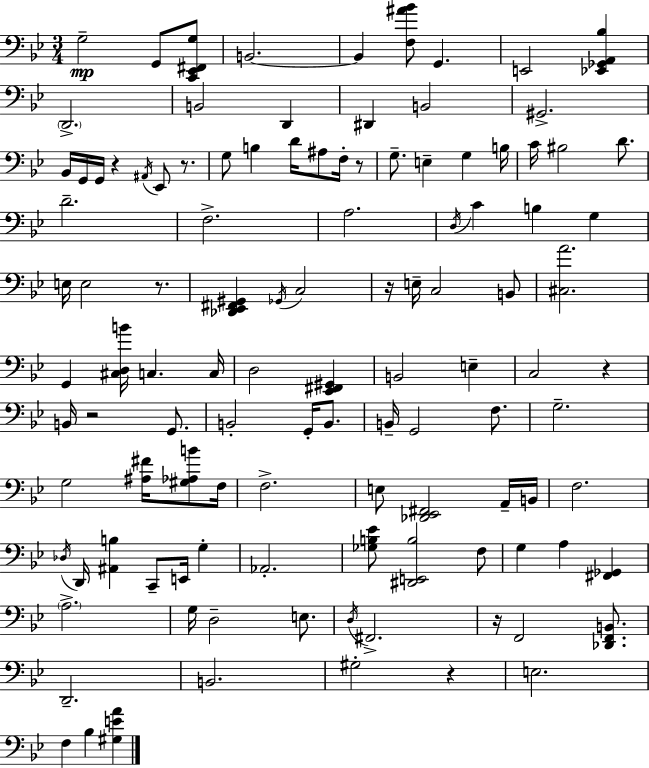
X:1
T:
M:3/4
L:1/8
K:Gm clef=bass
!mp!!tenuto!G,4 G,, [C,,E,,^F,,G,] | =B,,6- | =B,,2 [F,^A_B] G,,3 | =E,,4 [_E,,_G,,A,,B,]2 |
!accent!D,,6 | =B,,4 D,,2 | ^D,,2 =B,,4 | !accent!^G,,6 |
B,,/2 G,,/2 G,,/2 z2 {/^A,,/2} E,, z3/2 | G, =B,2 D/2 ^A, .F,/2 z | !tenuto!G,3/2 !tenuto!=E,2 G,2 =B,/2 | C/2 ^B,4 D3/2 |
!tenuto!D6 | !accent!F,6 | A,6 | {/D,/2} C2 =B,2 G,2 |
=E,/2 =E,4 z3/2 | [_D,,E,,^F,,^G,,]2 {/_G,,/2} C,4 | z/2 !tenuto!=E,/2 C,4 =B,, | [^C,A]6 |
G,,2 [^C,D,=B]/2 =C,3 =C,/2 | D,4 [E,,^F,,^G,,]2 | =B,,4 !tenuto!=E,2 | C,4 z2 |
=B,,/2 z4 G,,3/2 | .=B,,4 .G,,/2 =B,,3/2 | !tenuto!=B,,/2 G,,4 F,3/2 | !tenuto!G,6 |
G,4 [^A,^F]/2 [^G,_A,=B] =F,/2 | !accent!F,6 | =E, [_D,,_E,,^F,,]4 !tenuto!A,,/2 =B,,/2 | F,6 |
{/_D,/2} =D,,/2 [^A,,=B,]2 !tenuto!C,, =E,,/2 .G,2 | ._A,,6 | [_G,=B,E] [^D,,=E,,=B,]4 F, | G,2 A,2 [^F,,_G,,]2 |
!accent!A,6 | G,/2 !tenuto!D,4 =E,3/2 | {/D,/2} !accent!^F,,6 | z/2 F,,4 [_D,,F,,=B,,]3/2 |
!tenuto!D,,6 | =B,,6 | .^G,4 z2 | =E,6 |
F,2 B,2 [^G,=EA]2 |]